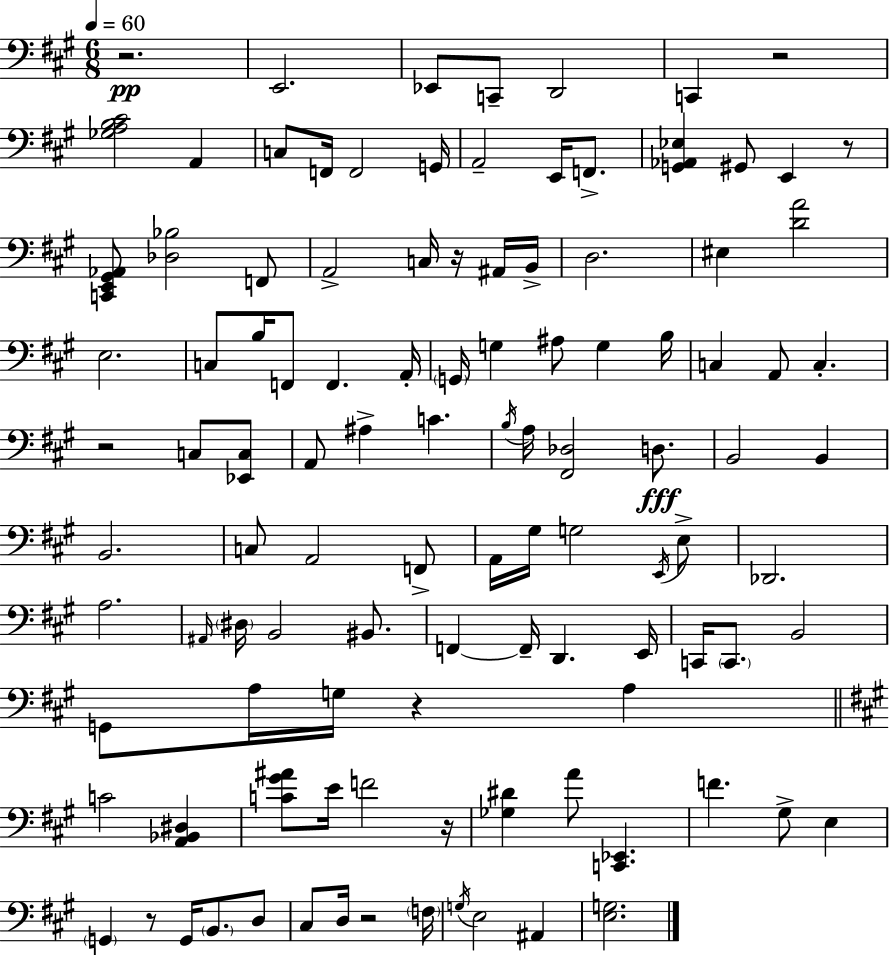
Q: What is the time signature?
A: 6/8